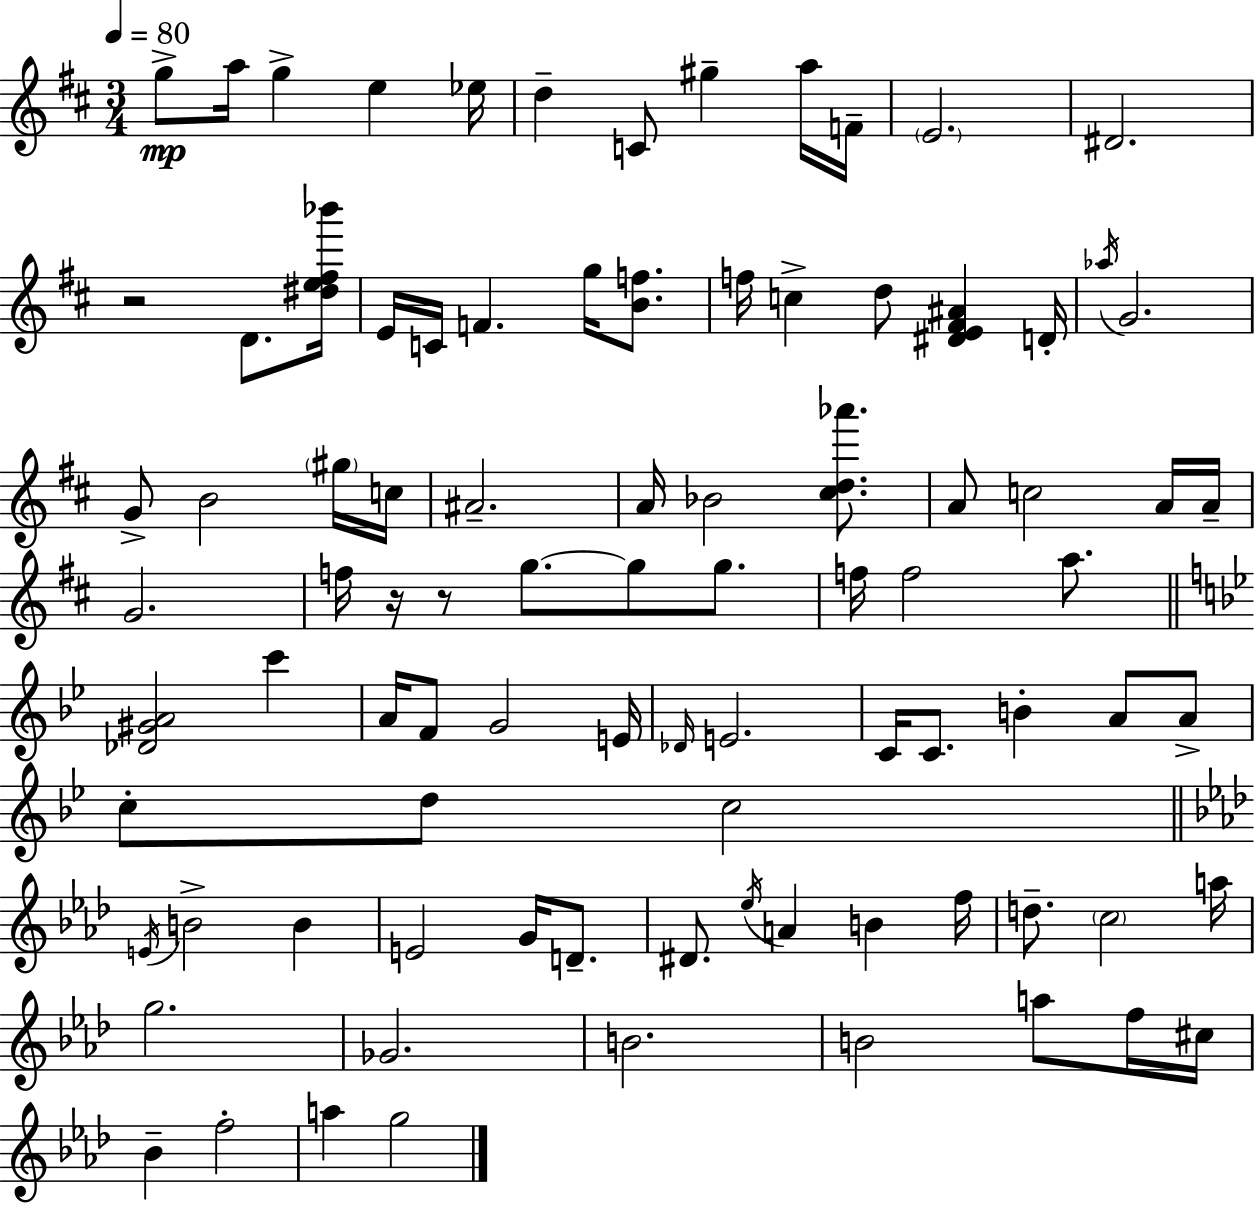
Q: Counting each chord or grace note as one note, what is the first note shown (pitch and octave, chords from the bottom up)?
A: G5